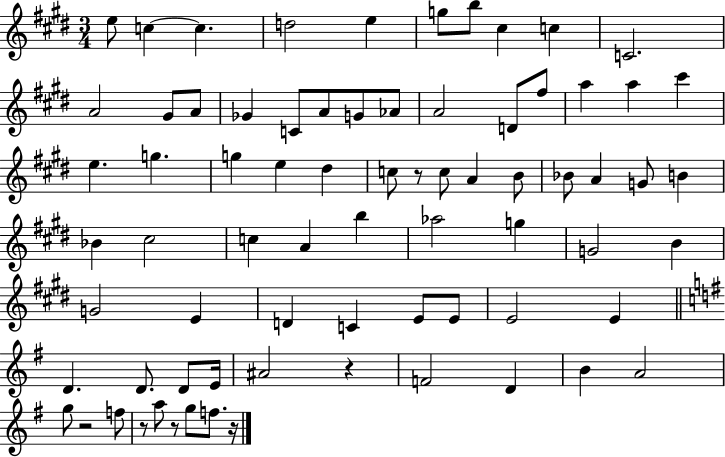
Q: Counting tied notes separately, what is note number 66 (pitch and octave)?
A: A5